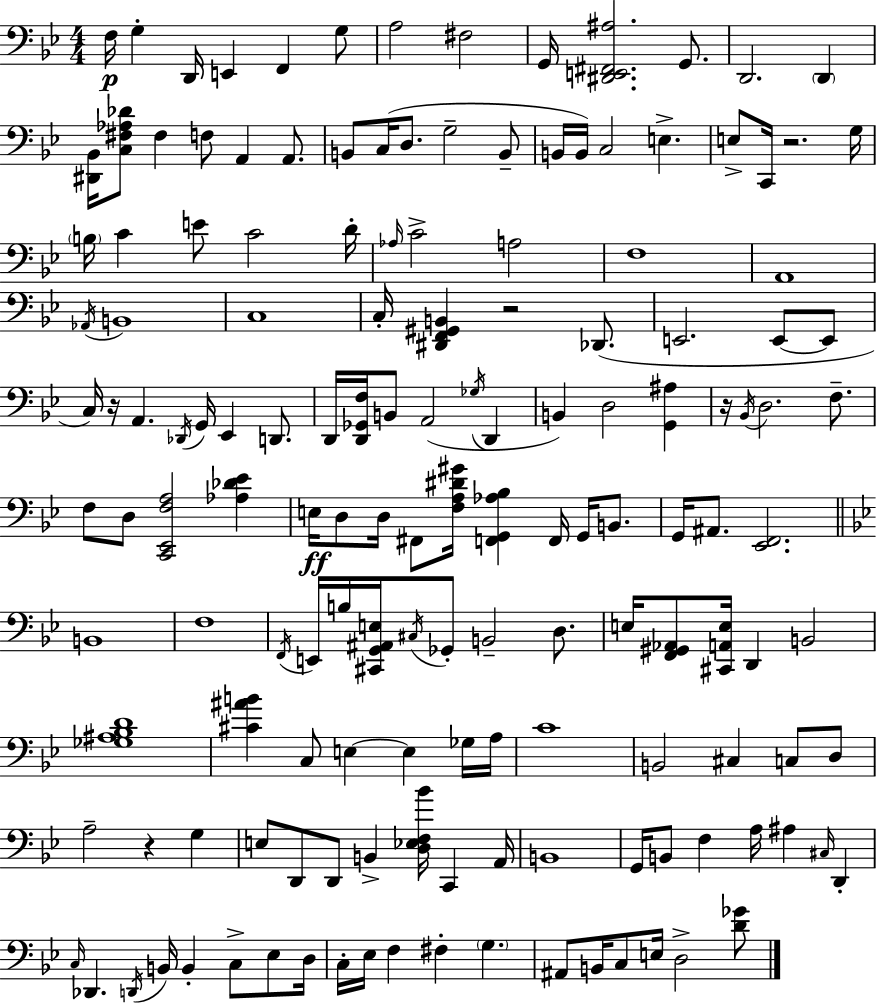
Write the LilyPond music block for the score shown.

{
  \clef bass
  \numericTimeSignature
  \time 4/4
  \key g \minor
  f16\p g4-. d,16 e,4 f,4 g8 | a2 fis2 | g,16 <dis, e, fis, ais>2. g,8. | d,2. \parenthesize d,4 | \break <dis, bes,>16 <c fis aes des'>8 fis4 f8 a,4 a,8. | b,8 c16( d8. g2-- b,8-- | b,16 b,16) c2 e4.-> | e8-> c,16 r2. g16 | \break \parenthesize b16 c'4 e'8 c'2 d'16-. | \grace { aes16 } c'2-> a2 | f1 | a,1 | \break \acciaccatura { aes,16 } b,1 | c1 | c16-. <dis, f, gis, b,>4 r2 des,8.( | e,2. e,8~ e,8 | \break c16) r16 a,4. \acciaccatura { des,16 } g,16 ees,4 d,8. | d,16 <d, ges, f>16 b,8 a,2( \acciaccatura { ges16 } d,4 | b,4) d2 <g, ais>4 | r16 \acciaccatura { bes,16 } d2. f8.-- | \break f8 d8 <c, ees, f a>2 <aes des' ees'>4 | e16\ff d8 d16 fis,8 <f a dis' gis'>16 <f, g, aes bes>4 f,16 g,16 b,8. | g,16 ais,8. <ees, f,>2. | \bar "||" \break \key bes \major b,1 | f1 | \acciaccatura { f,16 } e,16 b16 <cis, g, ais, e>16 \acciaccatura { cis16 } ges,8-. b,2-- d8. | e16 <f, gis, aes,>8 <cis, a, e>16 d,4 b,2 | \break <ges ais bes d'>1 | <cis' ais' b'>4 c8 e4~ e4 ges16 a16 | c'1 | b,2 cis4 c8 d8 | \break a2-- r4 g4 | e8 d,8 d,8 b,4-> <d ees f bes'>16 c,4 a,16 | b,1 | g,16 b,8 f4 a16 ais4 \grace { cis16 } d,4-. | \break \grace { c16 } des,4. \acciaccatura { d,16 } b,16 b,4-. c8-> ees8 d16 | c16-. ees16 f4 fis4-. \parenthesize g4. | ais,8 b,16 c8 e16 d2-> <d' ges'>8 | \bar "|."
}